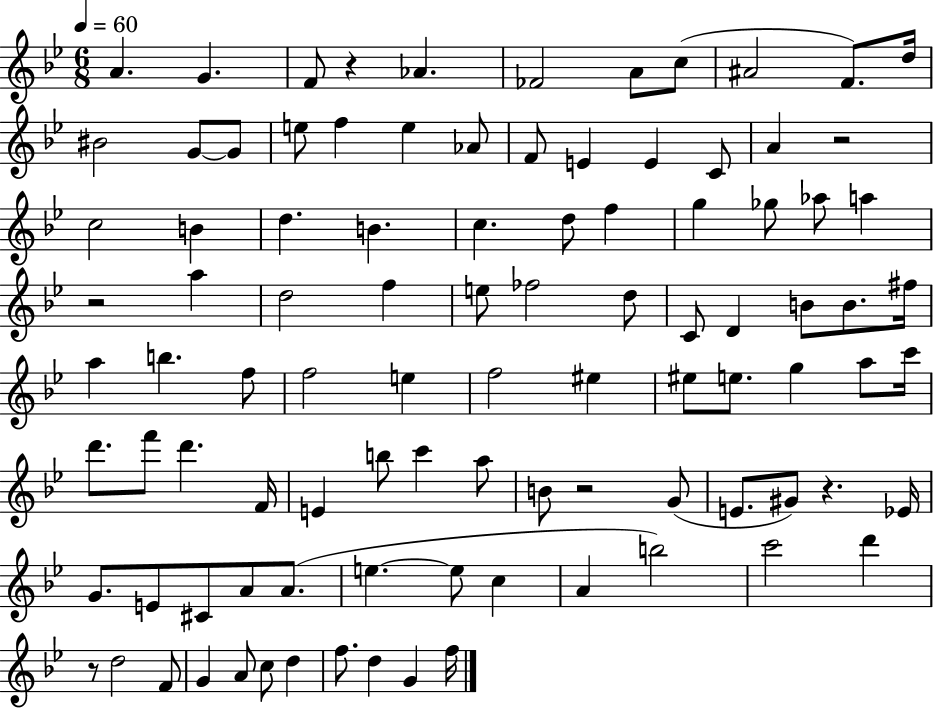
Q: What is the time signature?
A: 6/8